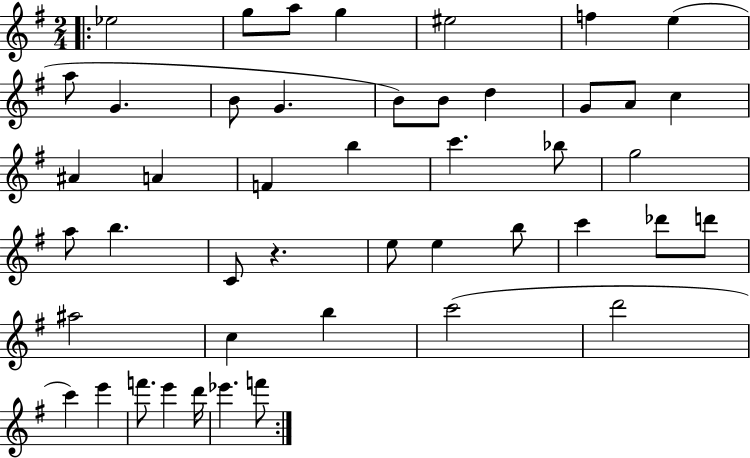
X:1
T:
M:2/4
L:1/8
K:G
|: _e4 | g a g2 | ^e4 | =f2 (e2 |
a G3 | B G3 | B) B d2 | G A c2 |
^A2 =A2 | =F2 b2 | c'3 _b | g4 |
a b3 | C z3 | e e2 b | c'2 _d' =d' |
^a4 | c2 b2 | (c'4 | d'4 |
c'2) e'2 | =f'3/2 e'2 d'/2 | _e'3 =f' :|